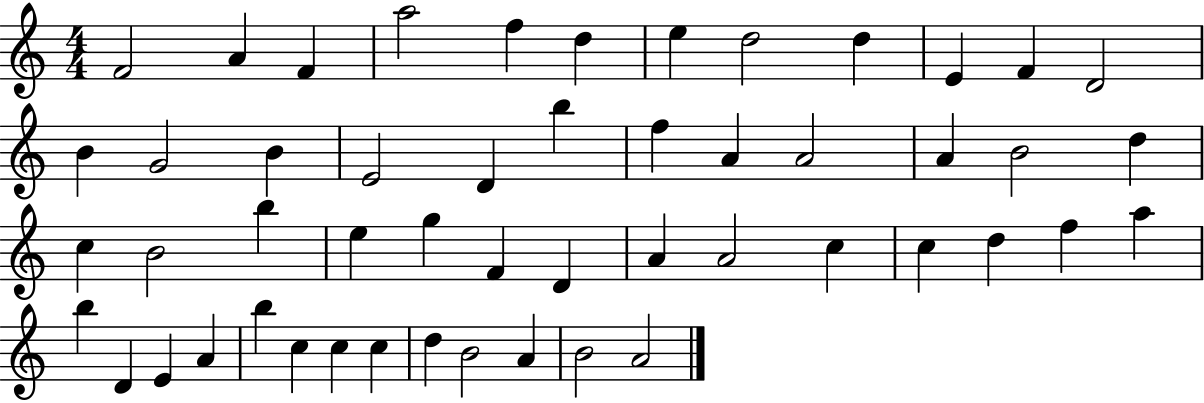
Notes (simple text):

F4/h A4/q F4/q A5/h F5/q D5/q E5/q D5/h D5/q E4/q F4/q D4/h B4/q G4/h B4/q E4/h D4/q B5/q F5/q A4/q A4/h A4/q B4/h D5/q C5/q B4/h B5/q E5/q G5/q F4/q D4/q A4/q A4/h C5/q C5/q D5/q F5/q A5/q B5/q D4/q E4/q A4/q B5/q C5/q C5/q C5/q D5/q B4/h A4/q B4/h A4/h